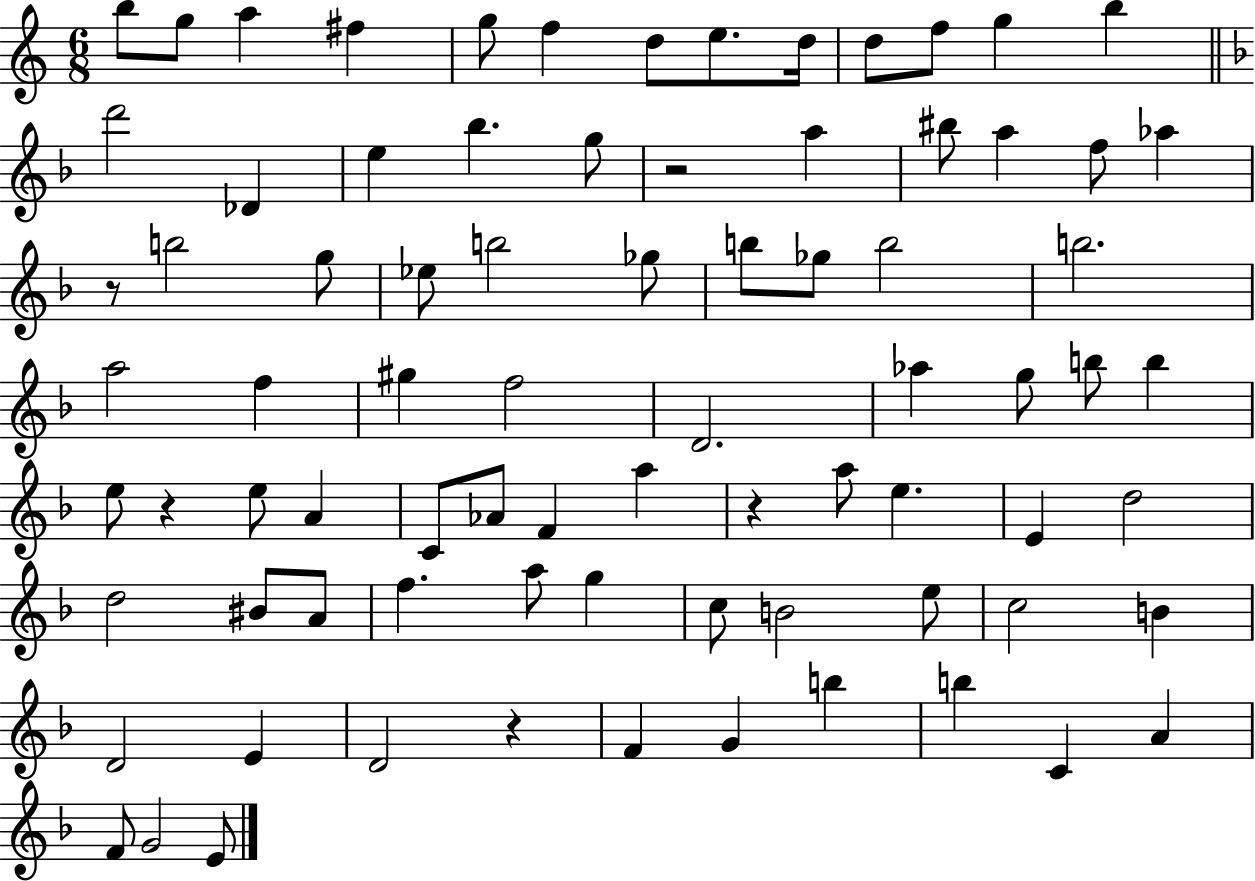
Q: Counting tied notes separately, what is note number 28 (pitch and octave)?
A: Gb5